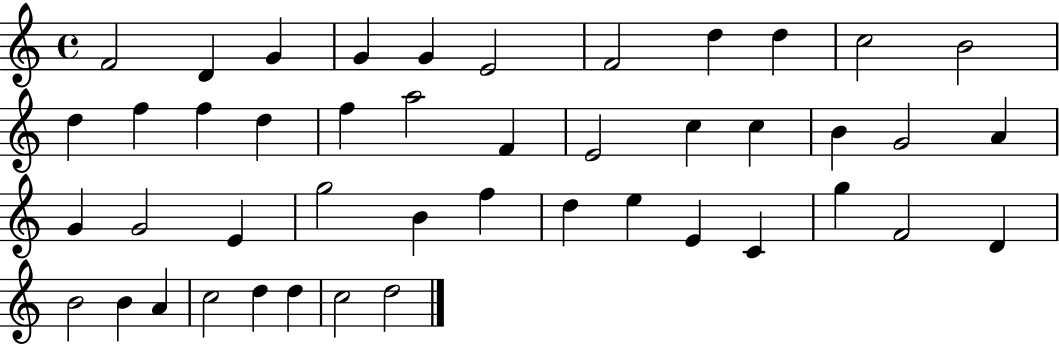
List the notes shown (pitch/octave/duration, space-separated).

F4/h D4/q G4/q G4/q G4/q E4/h F4/h D5/q D5/q C5/h B4/h D5/q F5/q F5/q D5/q F5/q A5/h F4/q E4/h C5/q C5/q B4/q G4/h A4/q G4/q G4/h E4/q G5/h B4/q F5/q D5/q E5/q E4/q C4/q G5/q F4/h D4/q B4/h B4/q A4/q C5/h D5/q D5/q C5/h D5/h